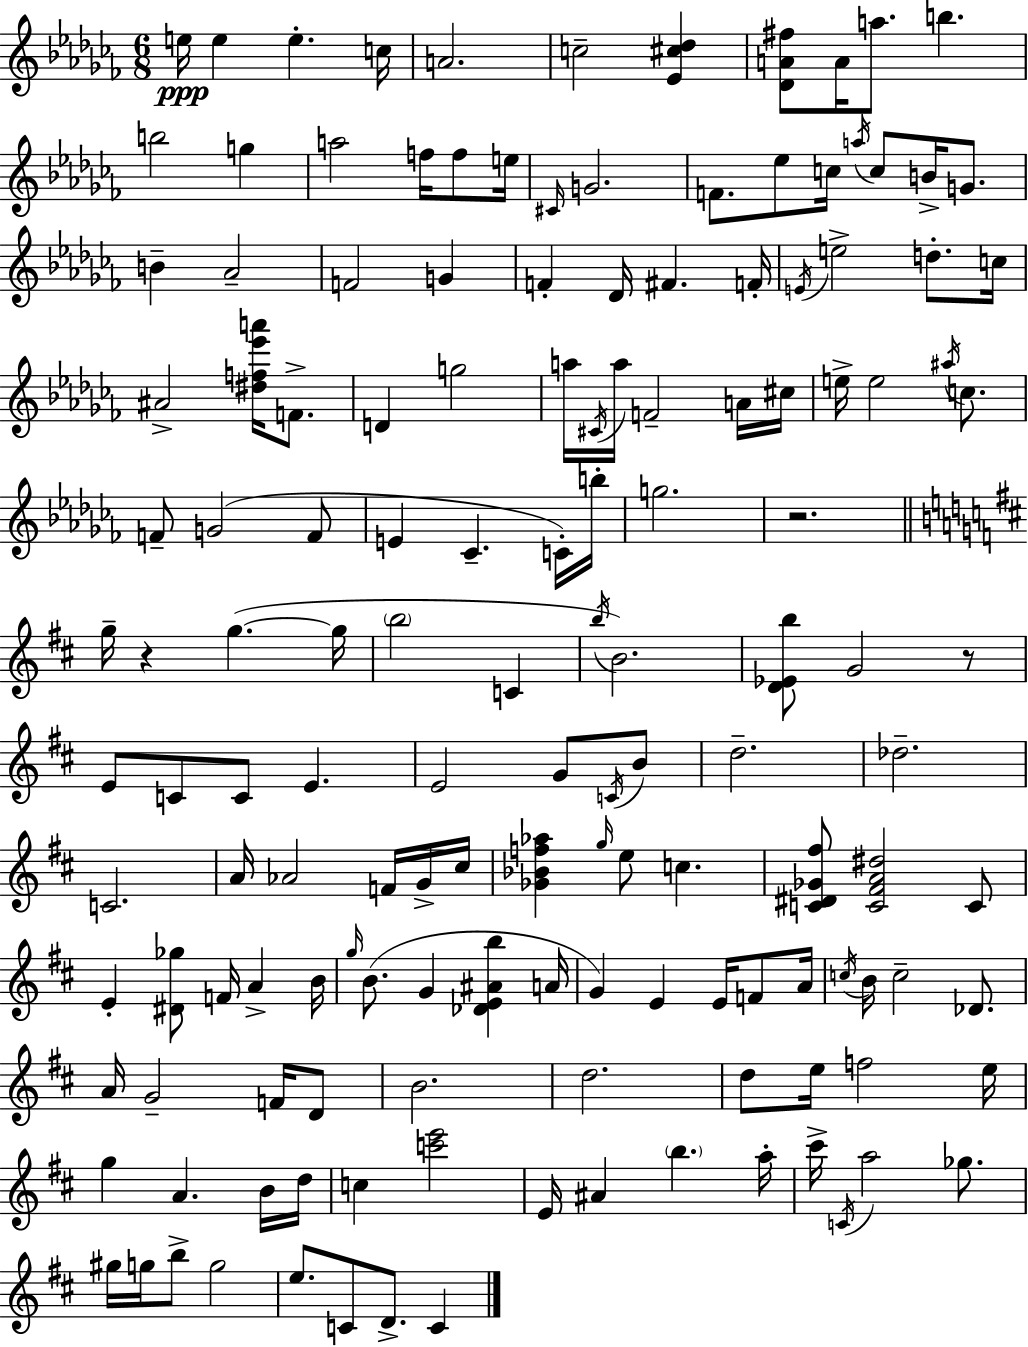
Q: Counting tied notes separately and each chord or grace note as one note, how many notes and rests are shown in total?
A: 147